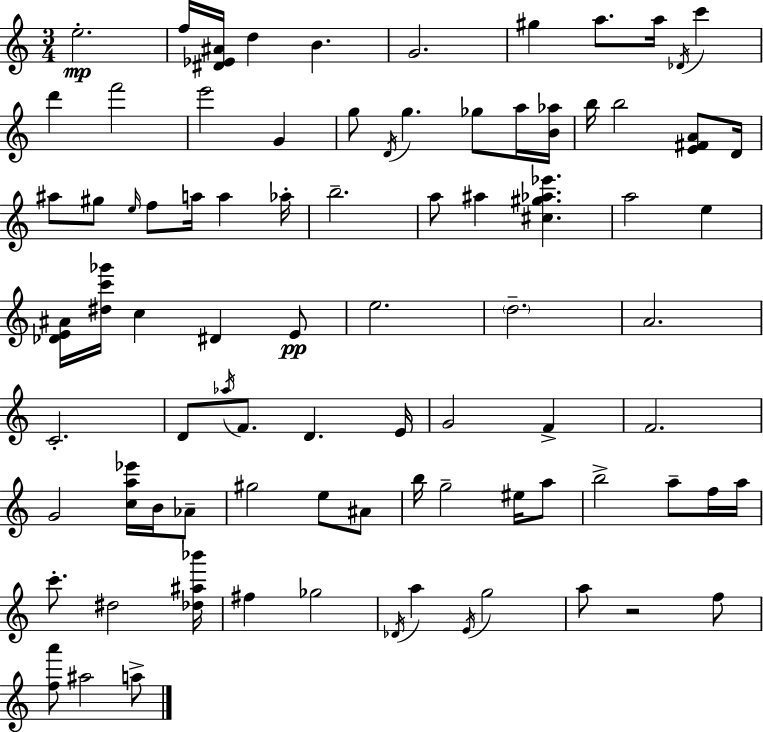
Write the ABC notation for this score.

X:1
T:
M:3/4
L:1/8
K:Am
!mp!.e6 | f/2 [^D_E^A]/2 =d2 B3 | G6 | ^g2 a3/2 a/2 {/_D/2} c'2 |
d'2 f'4 | e'4 G2 | g {/D/2} g3 _g a/2 [B_a]/2 | b/2 b4 [E^FA] D/2 |
^a ^g {e/2} f =a/2 =a2 ._a/2 | !tenuto!b6 | a ^a2 [^c^g_a_e']3 | a4 e2 |
[_DE^A]/2 [^dc'_g']/2 c2 ^D2 !pp!E | e6 | !tenuto!d6 | A6 |
.C6 | D {/_a/2} F3/2 D3 E/2 | G4 !accent!F2 | F6 |
G4 [ca_e']/2 B/2 !tenuto!_A | ^g4 e ^A | b/2 !tenuto!g4 ^e/2 a | !accent!b4 !tenuto!a f/2 a/2 |
.c'3/2 ^d4 [_d^a_b']/2 | ^f2 _g4 | {/_D/2} a2 {/E/2} g4 | a z4 f |
[fa'] ^a4 !accent!=a |]